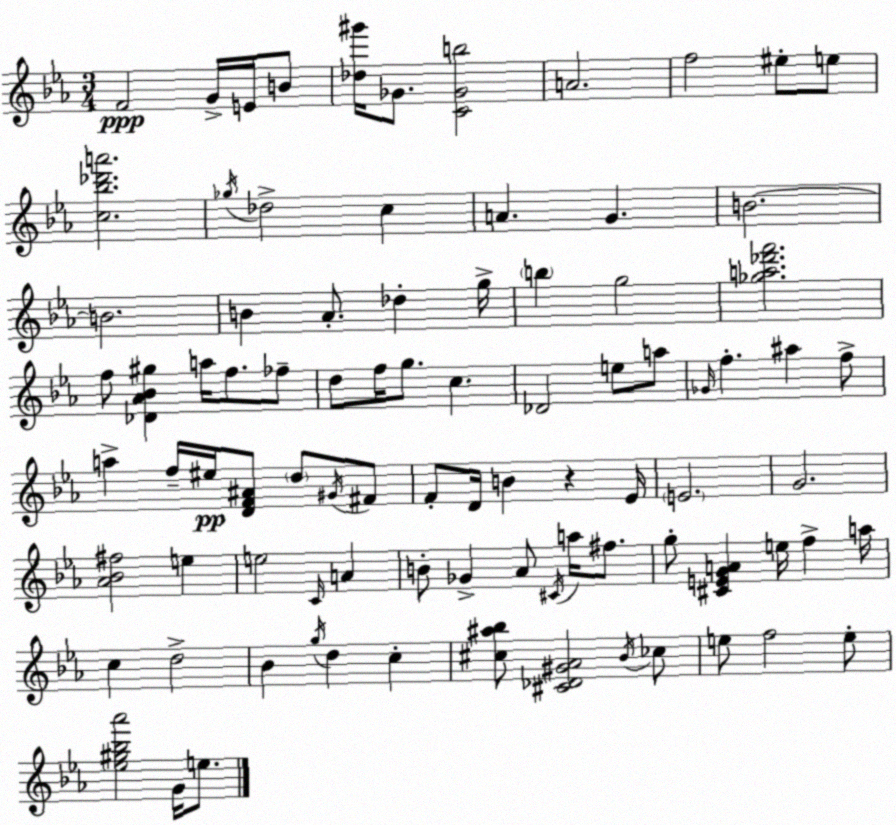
X:1
T:
M:3/4
L:1/8
K:Cm
!ppp!F4 !accent!G/2 =E/2 =B | [_d^g']/2 _G3/2 [C_G=b]4 | =A6 | f4 .^e =e |
[cb_d'=a']6 | {/_g/2} !accent!_d4 c2 | =A3 G3 | =B6- |
=B6 | =B2 .A3/2 ._d2 !accent!g/2 | =b2 g4 | [_g=a_d'f']6 |
f [_DAB^g]2 =a/2 f3/2 !tenuto!_f | d f/2 g3/2 c3 | _D4 =e =a | {_G/2} .f3 ^a2 !accent!f |
!accent!=a2 !tenuto!f/2 !pp!^e/2 [DF^A] d {/^G/2} ^F | .F D/2 =B2 z2 E/2 | =E6 | G6 |
[AB^f]4 =e2 | =e4 {C/2} =A2 | .=B !accent!_G2 A {/^C/2} =a/2 ^f3/2 | .g [^C=EG=A]2 =e/2 !accent!f2 =a/2 |
c2 !accent!d4 | B2 {/g/2} d2 .c2 | [^c^ab] [^C_D^G_A]4 {/B/2} _c | =e f4 .=e |
[e^gba']4 =G/2 =e3/2 |]